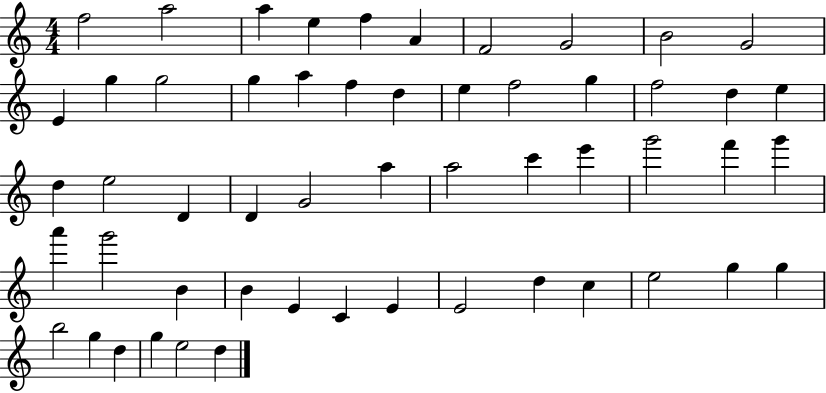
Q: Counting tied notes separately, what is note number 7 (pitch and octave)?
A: F4